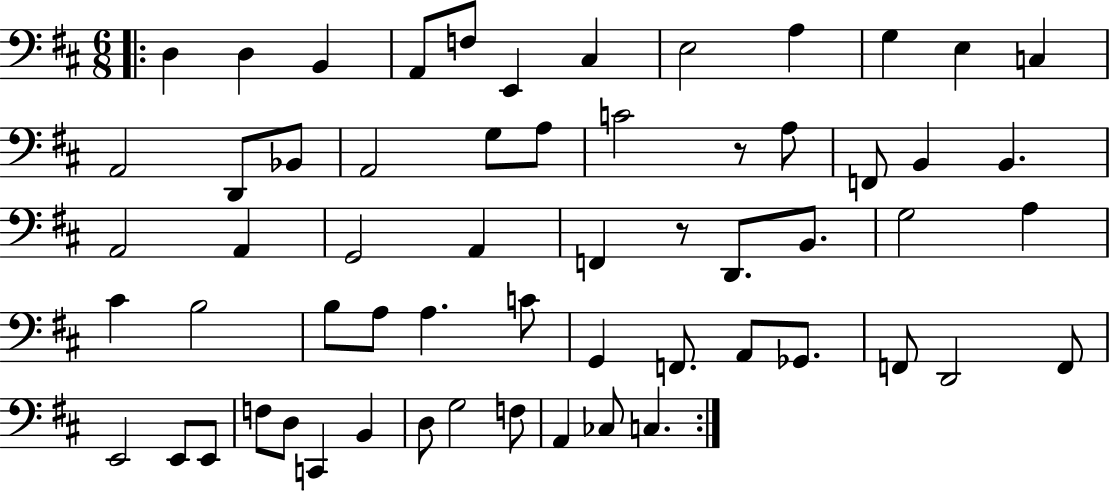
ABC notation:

X:1
T:
M:6/8
L:1/8
K:D clef=bass
|: D,2 D,2 B,,2 | A,, =F, E,,2 C,2 | E,4 A,2 | G,2 E,2 =C,2 |
A,,4 D,, _B,, | A,,4 G, A, | =C4 z A, | =F,, B,,2 B,,3 |
A,,4 A,,2 | G,,4 A,,2 | =F,,2 z D,,3/2 B,,3/2 | G,4 A,2 |
C2 B,4 | B, A, A,3 =C | G,,2 =F,,3/2 A,, _G,,3/2 | =F,, D,,4 =F,, |
E,,4 E,, E,, | =F, D, =C,,2 B,,2 | D, G,4 =F, | A,,2 _C, =C,3 :|